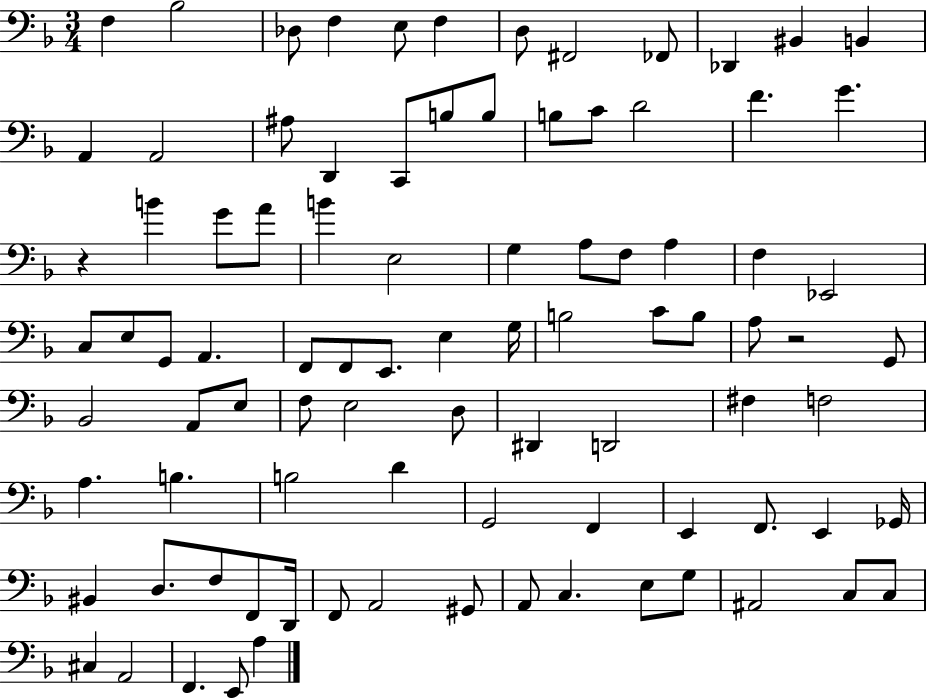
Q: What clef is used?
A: bass